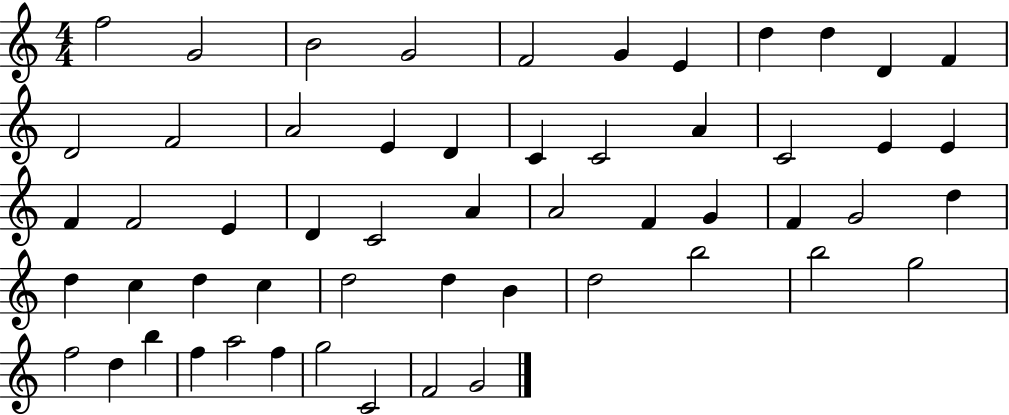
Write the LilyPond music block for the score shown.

{
  \clef treble
  \numericTimeSignature
  \time 4/4
  \key c \major
  f''2 g'2 | b'2 g'2 | f'2 g'4 e'4 | d''4 d''4 d'4 f'4 | \break d'2 f'2 | a'2 e'4 d'4 | c'4 c'2 a'4 | c'2 e'4 e'4 | \break f'4 f'2 e'4 | d'4 c'2 a'4 | a'2 f'4 g'4 | f'4 g'2 d''4 | \break d''4 c''4 d''4 c''4 | d''2 d''4 b'4 | d''2 b''2 | b''2 g''2 | \break f''2 d''4 b''4 | f''4 a''2 f''4 | g''2 c'2 | f'2 g'2 | \break \bar "|."
}